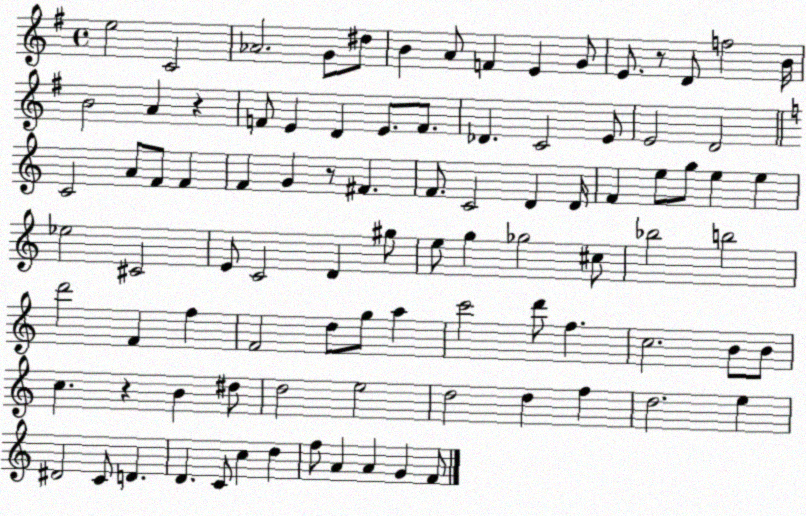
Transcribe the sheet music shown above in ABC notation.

X:1
T:
M:C
L:1/8
K:G
e4 C4 | _A6 G ^d | B2 A =F2 E2 G | E3/2 z D =f4 B/2 |
B4 A2 z2 | =F E2 D2 E3/2 =F3/2 | _D3 C4 E | E4 D4 ||
K:C
C4 A F F2 | F2 G2 z ^F3 | F3/2 C4 D2 D/2 | F2 e g e2 e2 |
_e4 ^C4 | E C4 D2 ^g | e g2 _g4 ^c | _b4 =b4 |
d'4 F2 f2 | F4 d g a2 | c'4 d' f3 | c6 B B |
c3 z2 B2 ^d | d4 e4 | d4 d2 f2 | d6 e2 |
^D4 C =D3 | D3 C c2 d2 | f A2 A2 G2 F |]